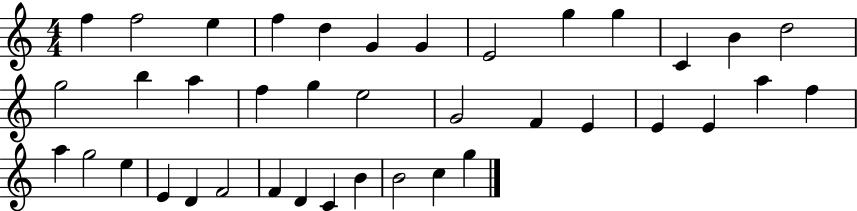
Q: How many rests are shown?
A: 0